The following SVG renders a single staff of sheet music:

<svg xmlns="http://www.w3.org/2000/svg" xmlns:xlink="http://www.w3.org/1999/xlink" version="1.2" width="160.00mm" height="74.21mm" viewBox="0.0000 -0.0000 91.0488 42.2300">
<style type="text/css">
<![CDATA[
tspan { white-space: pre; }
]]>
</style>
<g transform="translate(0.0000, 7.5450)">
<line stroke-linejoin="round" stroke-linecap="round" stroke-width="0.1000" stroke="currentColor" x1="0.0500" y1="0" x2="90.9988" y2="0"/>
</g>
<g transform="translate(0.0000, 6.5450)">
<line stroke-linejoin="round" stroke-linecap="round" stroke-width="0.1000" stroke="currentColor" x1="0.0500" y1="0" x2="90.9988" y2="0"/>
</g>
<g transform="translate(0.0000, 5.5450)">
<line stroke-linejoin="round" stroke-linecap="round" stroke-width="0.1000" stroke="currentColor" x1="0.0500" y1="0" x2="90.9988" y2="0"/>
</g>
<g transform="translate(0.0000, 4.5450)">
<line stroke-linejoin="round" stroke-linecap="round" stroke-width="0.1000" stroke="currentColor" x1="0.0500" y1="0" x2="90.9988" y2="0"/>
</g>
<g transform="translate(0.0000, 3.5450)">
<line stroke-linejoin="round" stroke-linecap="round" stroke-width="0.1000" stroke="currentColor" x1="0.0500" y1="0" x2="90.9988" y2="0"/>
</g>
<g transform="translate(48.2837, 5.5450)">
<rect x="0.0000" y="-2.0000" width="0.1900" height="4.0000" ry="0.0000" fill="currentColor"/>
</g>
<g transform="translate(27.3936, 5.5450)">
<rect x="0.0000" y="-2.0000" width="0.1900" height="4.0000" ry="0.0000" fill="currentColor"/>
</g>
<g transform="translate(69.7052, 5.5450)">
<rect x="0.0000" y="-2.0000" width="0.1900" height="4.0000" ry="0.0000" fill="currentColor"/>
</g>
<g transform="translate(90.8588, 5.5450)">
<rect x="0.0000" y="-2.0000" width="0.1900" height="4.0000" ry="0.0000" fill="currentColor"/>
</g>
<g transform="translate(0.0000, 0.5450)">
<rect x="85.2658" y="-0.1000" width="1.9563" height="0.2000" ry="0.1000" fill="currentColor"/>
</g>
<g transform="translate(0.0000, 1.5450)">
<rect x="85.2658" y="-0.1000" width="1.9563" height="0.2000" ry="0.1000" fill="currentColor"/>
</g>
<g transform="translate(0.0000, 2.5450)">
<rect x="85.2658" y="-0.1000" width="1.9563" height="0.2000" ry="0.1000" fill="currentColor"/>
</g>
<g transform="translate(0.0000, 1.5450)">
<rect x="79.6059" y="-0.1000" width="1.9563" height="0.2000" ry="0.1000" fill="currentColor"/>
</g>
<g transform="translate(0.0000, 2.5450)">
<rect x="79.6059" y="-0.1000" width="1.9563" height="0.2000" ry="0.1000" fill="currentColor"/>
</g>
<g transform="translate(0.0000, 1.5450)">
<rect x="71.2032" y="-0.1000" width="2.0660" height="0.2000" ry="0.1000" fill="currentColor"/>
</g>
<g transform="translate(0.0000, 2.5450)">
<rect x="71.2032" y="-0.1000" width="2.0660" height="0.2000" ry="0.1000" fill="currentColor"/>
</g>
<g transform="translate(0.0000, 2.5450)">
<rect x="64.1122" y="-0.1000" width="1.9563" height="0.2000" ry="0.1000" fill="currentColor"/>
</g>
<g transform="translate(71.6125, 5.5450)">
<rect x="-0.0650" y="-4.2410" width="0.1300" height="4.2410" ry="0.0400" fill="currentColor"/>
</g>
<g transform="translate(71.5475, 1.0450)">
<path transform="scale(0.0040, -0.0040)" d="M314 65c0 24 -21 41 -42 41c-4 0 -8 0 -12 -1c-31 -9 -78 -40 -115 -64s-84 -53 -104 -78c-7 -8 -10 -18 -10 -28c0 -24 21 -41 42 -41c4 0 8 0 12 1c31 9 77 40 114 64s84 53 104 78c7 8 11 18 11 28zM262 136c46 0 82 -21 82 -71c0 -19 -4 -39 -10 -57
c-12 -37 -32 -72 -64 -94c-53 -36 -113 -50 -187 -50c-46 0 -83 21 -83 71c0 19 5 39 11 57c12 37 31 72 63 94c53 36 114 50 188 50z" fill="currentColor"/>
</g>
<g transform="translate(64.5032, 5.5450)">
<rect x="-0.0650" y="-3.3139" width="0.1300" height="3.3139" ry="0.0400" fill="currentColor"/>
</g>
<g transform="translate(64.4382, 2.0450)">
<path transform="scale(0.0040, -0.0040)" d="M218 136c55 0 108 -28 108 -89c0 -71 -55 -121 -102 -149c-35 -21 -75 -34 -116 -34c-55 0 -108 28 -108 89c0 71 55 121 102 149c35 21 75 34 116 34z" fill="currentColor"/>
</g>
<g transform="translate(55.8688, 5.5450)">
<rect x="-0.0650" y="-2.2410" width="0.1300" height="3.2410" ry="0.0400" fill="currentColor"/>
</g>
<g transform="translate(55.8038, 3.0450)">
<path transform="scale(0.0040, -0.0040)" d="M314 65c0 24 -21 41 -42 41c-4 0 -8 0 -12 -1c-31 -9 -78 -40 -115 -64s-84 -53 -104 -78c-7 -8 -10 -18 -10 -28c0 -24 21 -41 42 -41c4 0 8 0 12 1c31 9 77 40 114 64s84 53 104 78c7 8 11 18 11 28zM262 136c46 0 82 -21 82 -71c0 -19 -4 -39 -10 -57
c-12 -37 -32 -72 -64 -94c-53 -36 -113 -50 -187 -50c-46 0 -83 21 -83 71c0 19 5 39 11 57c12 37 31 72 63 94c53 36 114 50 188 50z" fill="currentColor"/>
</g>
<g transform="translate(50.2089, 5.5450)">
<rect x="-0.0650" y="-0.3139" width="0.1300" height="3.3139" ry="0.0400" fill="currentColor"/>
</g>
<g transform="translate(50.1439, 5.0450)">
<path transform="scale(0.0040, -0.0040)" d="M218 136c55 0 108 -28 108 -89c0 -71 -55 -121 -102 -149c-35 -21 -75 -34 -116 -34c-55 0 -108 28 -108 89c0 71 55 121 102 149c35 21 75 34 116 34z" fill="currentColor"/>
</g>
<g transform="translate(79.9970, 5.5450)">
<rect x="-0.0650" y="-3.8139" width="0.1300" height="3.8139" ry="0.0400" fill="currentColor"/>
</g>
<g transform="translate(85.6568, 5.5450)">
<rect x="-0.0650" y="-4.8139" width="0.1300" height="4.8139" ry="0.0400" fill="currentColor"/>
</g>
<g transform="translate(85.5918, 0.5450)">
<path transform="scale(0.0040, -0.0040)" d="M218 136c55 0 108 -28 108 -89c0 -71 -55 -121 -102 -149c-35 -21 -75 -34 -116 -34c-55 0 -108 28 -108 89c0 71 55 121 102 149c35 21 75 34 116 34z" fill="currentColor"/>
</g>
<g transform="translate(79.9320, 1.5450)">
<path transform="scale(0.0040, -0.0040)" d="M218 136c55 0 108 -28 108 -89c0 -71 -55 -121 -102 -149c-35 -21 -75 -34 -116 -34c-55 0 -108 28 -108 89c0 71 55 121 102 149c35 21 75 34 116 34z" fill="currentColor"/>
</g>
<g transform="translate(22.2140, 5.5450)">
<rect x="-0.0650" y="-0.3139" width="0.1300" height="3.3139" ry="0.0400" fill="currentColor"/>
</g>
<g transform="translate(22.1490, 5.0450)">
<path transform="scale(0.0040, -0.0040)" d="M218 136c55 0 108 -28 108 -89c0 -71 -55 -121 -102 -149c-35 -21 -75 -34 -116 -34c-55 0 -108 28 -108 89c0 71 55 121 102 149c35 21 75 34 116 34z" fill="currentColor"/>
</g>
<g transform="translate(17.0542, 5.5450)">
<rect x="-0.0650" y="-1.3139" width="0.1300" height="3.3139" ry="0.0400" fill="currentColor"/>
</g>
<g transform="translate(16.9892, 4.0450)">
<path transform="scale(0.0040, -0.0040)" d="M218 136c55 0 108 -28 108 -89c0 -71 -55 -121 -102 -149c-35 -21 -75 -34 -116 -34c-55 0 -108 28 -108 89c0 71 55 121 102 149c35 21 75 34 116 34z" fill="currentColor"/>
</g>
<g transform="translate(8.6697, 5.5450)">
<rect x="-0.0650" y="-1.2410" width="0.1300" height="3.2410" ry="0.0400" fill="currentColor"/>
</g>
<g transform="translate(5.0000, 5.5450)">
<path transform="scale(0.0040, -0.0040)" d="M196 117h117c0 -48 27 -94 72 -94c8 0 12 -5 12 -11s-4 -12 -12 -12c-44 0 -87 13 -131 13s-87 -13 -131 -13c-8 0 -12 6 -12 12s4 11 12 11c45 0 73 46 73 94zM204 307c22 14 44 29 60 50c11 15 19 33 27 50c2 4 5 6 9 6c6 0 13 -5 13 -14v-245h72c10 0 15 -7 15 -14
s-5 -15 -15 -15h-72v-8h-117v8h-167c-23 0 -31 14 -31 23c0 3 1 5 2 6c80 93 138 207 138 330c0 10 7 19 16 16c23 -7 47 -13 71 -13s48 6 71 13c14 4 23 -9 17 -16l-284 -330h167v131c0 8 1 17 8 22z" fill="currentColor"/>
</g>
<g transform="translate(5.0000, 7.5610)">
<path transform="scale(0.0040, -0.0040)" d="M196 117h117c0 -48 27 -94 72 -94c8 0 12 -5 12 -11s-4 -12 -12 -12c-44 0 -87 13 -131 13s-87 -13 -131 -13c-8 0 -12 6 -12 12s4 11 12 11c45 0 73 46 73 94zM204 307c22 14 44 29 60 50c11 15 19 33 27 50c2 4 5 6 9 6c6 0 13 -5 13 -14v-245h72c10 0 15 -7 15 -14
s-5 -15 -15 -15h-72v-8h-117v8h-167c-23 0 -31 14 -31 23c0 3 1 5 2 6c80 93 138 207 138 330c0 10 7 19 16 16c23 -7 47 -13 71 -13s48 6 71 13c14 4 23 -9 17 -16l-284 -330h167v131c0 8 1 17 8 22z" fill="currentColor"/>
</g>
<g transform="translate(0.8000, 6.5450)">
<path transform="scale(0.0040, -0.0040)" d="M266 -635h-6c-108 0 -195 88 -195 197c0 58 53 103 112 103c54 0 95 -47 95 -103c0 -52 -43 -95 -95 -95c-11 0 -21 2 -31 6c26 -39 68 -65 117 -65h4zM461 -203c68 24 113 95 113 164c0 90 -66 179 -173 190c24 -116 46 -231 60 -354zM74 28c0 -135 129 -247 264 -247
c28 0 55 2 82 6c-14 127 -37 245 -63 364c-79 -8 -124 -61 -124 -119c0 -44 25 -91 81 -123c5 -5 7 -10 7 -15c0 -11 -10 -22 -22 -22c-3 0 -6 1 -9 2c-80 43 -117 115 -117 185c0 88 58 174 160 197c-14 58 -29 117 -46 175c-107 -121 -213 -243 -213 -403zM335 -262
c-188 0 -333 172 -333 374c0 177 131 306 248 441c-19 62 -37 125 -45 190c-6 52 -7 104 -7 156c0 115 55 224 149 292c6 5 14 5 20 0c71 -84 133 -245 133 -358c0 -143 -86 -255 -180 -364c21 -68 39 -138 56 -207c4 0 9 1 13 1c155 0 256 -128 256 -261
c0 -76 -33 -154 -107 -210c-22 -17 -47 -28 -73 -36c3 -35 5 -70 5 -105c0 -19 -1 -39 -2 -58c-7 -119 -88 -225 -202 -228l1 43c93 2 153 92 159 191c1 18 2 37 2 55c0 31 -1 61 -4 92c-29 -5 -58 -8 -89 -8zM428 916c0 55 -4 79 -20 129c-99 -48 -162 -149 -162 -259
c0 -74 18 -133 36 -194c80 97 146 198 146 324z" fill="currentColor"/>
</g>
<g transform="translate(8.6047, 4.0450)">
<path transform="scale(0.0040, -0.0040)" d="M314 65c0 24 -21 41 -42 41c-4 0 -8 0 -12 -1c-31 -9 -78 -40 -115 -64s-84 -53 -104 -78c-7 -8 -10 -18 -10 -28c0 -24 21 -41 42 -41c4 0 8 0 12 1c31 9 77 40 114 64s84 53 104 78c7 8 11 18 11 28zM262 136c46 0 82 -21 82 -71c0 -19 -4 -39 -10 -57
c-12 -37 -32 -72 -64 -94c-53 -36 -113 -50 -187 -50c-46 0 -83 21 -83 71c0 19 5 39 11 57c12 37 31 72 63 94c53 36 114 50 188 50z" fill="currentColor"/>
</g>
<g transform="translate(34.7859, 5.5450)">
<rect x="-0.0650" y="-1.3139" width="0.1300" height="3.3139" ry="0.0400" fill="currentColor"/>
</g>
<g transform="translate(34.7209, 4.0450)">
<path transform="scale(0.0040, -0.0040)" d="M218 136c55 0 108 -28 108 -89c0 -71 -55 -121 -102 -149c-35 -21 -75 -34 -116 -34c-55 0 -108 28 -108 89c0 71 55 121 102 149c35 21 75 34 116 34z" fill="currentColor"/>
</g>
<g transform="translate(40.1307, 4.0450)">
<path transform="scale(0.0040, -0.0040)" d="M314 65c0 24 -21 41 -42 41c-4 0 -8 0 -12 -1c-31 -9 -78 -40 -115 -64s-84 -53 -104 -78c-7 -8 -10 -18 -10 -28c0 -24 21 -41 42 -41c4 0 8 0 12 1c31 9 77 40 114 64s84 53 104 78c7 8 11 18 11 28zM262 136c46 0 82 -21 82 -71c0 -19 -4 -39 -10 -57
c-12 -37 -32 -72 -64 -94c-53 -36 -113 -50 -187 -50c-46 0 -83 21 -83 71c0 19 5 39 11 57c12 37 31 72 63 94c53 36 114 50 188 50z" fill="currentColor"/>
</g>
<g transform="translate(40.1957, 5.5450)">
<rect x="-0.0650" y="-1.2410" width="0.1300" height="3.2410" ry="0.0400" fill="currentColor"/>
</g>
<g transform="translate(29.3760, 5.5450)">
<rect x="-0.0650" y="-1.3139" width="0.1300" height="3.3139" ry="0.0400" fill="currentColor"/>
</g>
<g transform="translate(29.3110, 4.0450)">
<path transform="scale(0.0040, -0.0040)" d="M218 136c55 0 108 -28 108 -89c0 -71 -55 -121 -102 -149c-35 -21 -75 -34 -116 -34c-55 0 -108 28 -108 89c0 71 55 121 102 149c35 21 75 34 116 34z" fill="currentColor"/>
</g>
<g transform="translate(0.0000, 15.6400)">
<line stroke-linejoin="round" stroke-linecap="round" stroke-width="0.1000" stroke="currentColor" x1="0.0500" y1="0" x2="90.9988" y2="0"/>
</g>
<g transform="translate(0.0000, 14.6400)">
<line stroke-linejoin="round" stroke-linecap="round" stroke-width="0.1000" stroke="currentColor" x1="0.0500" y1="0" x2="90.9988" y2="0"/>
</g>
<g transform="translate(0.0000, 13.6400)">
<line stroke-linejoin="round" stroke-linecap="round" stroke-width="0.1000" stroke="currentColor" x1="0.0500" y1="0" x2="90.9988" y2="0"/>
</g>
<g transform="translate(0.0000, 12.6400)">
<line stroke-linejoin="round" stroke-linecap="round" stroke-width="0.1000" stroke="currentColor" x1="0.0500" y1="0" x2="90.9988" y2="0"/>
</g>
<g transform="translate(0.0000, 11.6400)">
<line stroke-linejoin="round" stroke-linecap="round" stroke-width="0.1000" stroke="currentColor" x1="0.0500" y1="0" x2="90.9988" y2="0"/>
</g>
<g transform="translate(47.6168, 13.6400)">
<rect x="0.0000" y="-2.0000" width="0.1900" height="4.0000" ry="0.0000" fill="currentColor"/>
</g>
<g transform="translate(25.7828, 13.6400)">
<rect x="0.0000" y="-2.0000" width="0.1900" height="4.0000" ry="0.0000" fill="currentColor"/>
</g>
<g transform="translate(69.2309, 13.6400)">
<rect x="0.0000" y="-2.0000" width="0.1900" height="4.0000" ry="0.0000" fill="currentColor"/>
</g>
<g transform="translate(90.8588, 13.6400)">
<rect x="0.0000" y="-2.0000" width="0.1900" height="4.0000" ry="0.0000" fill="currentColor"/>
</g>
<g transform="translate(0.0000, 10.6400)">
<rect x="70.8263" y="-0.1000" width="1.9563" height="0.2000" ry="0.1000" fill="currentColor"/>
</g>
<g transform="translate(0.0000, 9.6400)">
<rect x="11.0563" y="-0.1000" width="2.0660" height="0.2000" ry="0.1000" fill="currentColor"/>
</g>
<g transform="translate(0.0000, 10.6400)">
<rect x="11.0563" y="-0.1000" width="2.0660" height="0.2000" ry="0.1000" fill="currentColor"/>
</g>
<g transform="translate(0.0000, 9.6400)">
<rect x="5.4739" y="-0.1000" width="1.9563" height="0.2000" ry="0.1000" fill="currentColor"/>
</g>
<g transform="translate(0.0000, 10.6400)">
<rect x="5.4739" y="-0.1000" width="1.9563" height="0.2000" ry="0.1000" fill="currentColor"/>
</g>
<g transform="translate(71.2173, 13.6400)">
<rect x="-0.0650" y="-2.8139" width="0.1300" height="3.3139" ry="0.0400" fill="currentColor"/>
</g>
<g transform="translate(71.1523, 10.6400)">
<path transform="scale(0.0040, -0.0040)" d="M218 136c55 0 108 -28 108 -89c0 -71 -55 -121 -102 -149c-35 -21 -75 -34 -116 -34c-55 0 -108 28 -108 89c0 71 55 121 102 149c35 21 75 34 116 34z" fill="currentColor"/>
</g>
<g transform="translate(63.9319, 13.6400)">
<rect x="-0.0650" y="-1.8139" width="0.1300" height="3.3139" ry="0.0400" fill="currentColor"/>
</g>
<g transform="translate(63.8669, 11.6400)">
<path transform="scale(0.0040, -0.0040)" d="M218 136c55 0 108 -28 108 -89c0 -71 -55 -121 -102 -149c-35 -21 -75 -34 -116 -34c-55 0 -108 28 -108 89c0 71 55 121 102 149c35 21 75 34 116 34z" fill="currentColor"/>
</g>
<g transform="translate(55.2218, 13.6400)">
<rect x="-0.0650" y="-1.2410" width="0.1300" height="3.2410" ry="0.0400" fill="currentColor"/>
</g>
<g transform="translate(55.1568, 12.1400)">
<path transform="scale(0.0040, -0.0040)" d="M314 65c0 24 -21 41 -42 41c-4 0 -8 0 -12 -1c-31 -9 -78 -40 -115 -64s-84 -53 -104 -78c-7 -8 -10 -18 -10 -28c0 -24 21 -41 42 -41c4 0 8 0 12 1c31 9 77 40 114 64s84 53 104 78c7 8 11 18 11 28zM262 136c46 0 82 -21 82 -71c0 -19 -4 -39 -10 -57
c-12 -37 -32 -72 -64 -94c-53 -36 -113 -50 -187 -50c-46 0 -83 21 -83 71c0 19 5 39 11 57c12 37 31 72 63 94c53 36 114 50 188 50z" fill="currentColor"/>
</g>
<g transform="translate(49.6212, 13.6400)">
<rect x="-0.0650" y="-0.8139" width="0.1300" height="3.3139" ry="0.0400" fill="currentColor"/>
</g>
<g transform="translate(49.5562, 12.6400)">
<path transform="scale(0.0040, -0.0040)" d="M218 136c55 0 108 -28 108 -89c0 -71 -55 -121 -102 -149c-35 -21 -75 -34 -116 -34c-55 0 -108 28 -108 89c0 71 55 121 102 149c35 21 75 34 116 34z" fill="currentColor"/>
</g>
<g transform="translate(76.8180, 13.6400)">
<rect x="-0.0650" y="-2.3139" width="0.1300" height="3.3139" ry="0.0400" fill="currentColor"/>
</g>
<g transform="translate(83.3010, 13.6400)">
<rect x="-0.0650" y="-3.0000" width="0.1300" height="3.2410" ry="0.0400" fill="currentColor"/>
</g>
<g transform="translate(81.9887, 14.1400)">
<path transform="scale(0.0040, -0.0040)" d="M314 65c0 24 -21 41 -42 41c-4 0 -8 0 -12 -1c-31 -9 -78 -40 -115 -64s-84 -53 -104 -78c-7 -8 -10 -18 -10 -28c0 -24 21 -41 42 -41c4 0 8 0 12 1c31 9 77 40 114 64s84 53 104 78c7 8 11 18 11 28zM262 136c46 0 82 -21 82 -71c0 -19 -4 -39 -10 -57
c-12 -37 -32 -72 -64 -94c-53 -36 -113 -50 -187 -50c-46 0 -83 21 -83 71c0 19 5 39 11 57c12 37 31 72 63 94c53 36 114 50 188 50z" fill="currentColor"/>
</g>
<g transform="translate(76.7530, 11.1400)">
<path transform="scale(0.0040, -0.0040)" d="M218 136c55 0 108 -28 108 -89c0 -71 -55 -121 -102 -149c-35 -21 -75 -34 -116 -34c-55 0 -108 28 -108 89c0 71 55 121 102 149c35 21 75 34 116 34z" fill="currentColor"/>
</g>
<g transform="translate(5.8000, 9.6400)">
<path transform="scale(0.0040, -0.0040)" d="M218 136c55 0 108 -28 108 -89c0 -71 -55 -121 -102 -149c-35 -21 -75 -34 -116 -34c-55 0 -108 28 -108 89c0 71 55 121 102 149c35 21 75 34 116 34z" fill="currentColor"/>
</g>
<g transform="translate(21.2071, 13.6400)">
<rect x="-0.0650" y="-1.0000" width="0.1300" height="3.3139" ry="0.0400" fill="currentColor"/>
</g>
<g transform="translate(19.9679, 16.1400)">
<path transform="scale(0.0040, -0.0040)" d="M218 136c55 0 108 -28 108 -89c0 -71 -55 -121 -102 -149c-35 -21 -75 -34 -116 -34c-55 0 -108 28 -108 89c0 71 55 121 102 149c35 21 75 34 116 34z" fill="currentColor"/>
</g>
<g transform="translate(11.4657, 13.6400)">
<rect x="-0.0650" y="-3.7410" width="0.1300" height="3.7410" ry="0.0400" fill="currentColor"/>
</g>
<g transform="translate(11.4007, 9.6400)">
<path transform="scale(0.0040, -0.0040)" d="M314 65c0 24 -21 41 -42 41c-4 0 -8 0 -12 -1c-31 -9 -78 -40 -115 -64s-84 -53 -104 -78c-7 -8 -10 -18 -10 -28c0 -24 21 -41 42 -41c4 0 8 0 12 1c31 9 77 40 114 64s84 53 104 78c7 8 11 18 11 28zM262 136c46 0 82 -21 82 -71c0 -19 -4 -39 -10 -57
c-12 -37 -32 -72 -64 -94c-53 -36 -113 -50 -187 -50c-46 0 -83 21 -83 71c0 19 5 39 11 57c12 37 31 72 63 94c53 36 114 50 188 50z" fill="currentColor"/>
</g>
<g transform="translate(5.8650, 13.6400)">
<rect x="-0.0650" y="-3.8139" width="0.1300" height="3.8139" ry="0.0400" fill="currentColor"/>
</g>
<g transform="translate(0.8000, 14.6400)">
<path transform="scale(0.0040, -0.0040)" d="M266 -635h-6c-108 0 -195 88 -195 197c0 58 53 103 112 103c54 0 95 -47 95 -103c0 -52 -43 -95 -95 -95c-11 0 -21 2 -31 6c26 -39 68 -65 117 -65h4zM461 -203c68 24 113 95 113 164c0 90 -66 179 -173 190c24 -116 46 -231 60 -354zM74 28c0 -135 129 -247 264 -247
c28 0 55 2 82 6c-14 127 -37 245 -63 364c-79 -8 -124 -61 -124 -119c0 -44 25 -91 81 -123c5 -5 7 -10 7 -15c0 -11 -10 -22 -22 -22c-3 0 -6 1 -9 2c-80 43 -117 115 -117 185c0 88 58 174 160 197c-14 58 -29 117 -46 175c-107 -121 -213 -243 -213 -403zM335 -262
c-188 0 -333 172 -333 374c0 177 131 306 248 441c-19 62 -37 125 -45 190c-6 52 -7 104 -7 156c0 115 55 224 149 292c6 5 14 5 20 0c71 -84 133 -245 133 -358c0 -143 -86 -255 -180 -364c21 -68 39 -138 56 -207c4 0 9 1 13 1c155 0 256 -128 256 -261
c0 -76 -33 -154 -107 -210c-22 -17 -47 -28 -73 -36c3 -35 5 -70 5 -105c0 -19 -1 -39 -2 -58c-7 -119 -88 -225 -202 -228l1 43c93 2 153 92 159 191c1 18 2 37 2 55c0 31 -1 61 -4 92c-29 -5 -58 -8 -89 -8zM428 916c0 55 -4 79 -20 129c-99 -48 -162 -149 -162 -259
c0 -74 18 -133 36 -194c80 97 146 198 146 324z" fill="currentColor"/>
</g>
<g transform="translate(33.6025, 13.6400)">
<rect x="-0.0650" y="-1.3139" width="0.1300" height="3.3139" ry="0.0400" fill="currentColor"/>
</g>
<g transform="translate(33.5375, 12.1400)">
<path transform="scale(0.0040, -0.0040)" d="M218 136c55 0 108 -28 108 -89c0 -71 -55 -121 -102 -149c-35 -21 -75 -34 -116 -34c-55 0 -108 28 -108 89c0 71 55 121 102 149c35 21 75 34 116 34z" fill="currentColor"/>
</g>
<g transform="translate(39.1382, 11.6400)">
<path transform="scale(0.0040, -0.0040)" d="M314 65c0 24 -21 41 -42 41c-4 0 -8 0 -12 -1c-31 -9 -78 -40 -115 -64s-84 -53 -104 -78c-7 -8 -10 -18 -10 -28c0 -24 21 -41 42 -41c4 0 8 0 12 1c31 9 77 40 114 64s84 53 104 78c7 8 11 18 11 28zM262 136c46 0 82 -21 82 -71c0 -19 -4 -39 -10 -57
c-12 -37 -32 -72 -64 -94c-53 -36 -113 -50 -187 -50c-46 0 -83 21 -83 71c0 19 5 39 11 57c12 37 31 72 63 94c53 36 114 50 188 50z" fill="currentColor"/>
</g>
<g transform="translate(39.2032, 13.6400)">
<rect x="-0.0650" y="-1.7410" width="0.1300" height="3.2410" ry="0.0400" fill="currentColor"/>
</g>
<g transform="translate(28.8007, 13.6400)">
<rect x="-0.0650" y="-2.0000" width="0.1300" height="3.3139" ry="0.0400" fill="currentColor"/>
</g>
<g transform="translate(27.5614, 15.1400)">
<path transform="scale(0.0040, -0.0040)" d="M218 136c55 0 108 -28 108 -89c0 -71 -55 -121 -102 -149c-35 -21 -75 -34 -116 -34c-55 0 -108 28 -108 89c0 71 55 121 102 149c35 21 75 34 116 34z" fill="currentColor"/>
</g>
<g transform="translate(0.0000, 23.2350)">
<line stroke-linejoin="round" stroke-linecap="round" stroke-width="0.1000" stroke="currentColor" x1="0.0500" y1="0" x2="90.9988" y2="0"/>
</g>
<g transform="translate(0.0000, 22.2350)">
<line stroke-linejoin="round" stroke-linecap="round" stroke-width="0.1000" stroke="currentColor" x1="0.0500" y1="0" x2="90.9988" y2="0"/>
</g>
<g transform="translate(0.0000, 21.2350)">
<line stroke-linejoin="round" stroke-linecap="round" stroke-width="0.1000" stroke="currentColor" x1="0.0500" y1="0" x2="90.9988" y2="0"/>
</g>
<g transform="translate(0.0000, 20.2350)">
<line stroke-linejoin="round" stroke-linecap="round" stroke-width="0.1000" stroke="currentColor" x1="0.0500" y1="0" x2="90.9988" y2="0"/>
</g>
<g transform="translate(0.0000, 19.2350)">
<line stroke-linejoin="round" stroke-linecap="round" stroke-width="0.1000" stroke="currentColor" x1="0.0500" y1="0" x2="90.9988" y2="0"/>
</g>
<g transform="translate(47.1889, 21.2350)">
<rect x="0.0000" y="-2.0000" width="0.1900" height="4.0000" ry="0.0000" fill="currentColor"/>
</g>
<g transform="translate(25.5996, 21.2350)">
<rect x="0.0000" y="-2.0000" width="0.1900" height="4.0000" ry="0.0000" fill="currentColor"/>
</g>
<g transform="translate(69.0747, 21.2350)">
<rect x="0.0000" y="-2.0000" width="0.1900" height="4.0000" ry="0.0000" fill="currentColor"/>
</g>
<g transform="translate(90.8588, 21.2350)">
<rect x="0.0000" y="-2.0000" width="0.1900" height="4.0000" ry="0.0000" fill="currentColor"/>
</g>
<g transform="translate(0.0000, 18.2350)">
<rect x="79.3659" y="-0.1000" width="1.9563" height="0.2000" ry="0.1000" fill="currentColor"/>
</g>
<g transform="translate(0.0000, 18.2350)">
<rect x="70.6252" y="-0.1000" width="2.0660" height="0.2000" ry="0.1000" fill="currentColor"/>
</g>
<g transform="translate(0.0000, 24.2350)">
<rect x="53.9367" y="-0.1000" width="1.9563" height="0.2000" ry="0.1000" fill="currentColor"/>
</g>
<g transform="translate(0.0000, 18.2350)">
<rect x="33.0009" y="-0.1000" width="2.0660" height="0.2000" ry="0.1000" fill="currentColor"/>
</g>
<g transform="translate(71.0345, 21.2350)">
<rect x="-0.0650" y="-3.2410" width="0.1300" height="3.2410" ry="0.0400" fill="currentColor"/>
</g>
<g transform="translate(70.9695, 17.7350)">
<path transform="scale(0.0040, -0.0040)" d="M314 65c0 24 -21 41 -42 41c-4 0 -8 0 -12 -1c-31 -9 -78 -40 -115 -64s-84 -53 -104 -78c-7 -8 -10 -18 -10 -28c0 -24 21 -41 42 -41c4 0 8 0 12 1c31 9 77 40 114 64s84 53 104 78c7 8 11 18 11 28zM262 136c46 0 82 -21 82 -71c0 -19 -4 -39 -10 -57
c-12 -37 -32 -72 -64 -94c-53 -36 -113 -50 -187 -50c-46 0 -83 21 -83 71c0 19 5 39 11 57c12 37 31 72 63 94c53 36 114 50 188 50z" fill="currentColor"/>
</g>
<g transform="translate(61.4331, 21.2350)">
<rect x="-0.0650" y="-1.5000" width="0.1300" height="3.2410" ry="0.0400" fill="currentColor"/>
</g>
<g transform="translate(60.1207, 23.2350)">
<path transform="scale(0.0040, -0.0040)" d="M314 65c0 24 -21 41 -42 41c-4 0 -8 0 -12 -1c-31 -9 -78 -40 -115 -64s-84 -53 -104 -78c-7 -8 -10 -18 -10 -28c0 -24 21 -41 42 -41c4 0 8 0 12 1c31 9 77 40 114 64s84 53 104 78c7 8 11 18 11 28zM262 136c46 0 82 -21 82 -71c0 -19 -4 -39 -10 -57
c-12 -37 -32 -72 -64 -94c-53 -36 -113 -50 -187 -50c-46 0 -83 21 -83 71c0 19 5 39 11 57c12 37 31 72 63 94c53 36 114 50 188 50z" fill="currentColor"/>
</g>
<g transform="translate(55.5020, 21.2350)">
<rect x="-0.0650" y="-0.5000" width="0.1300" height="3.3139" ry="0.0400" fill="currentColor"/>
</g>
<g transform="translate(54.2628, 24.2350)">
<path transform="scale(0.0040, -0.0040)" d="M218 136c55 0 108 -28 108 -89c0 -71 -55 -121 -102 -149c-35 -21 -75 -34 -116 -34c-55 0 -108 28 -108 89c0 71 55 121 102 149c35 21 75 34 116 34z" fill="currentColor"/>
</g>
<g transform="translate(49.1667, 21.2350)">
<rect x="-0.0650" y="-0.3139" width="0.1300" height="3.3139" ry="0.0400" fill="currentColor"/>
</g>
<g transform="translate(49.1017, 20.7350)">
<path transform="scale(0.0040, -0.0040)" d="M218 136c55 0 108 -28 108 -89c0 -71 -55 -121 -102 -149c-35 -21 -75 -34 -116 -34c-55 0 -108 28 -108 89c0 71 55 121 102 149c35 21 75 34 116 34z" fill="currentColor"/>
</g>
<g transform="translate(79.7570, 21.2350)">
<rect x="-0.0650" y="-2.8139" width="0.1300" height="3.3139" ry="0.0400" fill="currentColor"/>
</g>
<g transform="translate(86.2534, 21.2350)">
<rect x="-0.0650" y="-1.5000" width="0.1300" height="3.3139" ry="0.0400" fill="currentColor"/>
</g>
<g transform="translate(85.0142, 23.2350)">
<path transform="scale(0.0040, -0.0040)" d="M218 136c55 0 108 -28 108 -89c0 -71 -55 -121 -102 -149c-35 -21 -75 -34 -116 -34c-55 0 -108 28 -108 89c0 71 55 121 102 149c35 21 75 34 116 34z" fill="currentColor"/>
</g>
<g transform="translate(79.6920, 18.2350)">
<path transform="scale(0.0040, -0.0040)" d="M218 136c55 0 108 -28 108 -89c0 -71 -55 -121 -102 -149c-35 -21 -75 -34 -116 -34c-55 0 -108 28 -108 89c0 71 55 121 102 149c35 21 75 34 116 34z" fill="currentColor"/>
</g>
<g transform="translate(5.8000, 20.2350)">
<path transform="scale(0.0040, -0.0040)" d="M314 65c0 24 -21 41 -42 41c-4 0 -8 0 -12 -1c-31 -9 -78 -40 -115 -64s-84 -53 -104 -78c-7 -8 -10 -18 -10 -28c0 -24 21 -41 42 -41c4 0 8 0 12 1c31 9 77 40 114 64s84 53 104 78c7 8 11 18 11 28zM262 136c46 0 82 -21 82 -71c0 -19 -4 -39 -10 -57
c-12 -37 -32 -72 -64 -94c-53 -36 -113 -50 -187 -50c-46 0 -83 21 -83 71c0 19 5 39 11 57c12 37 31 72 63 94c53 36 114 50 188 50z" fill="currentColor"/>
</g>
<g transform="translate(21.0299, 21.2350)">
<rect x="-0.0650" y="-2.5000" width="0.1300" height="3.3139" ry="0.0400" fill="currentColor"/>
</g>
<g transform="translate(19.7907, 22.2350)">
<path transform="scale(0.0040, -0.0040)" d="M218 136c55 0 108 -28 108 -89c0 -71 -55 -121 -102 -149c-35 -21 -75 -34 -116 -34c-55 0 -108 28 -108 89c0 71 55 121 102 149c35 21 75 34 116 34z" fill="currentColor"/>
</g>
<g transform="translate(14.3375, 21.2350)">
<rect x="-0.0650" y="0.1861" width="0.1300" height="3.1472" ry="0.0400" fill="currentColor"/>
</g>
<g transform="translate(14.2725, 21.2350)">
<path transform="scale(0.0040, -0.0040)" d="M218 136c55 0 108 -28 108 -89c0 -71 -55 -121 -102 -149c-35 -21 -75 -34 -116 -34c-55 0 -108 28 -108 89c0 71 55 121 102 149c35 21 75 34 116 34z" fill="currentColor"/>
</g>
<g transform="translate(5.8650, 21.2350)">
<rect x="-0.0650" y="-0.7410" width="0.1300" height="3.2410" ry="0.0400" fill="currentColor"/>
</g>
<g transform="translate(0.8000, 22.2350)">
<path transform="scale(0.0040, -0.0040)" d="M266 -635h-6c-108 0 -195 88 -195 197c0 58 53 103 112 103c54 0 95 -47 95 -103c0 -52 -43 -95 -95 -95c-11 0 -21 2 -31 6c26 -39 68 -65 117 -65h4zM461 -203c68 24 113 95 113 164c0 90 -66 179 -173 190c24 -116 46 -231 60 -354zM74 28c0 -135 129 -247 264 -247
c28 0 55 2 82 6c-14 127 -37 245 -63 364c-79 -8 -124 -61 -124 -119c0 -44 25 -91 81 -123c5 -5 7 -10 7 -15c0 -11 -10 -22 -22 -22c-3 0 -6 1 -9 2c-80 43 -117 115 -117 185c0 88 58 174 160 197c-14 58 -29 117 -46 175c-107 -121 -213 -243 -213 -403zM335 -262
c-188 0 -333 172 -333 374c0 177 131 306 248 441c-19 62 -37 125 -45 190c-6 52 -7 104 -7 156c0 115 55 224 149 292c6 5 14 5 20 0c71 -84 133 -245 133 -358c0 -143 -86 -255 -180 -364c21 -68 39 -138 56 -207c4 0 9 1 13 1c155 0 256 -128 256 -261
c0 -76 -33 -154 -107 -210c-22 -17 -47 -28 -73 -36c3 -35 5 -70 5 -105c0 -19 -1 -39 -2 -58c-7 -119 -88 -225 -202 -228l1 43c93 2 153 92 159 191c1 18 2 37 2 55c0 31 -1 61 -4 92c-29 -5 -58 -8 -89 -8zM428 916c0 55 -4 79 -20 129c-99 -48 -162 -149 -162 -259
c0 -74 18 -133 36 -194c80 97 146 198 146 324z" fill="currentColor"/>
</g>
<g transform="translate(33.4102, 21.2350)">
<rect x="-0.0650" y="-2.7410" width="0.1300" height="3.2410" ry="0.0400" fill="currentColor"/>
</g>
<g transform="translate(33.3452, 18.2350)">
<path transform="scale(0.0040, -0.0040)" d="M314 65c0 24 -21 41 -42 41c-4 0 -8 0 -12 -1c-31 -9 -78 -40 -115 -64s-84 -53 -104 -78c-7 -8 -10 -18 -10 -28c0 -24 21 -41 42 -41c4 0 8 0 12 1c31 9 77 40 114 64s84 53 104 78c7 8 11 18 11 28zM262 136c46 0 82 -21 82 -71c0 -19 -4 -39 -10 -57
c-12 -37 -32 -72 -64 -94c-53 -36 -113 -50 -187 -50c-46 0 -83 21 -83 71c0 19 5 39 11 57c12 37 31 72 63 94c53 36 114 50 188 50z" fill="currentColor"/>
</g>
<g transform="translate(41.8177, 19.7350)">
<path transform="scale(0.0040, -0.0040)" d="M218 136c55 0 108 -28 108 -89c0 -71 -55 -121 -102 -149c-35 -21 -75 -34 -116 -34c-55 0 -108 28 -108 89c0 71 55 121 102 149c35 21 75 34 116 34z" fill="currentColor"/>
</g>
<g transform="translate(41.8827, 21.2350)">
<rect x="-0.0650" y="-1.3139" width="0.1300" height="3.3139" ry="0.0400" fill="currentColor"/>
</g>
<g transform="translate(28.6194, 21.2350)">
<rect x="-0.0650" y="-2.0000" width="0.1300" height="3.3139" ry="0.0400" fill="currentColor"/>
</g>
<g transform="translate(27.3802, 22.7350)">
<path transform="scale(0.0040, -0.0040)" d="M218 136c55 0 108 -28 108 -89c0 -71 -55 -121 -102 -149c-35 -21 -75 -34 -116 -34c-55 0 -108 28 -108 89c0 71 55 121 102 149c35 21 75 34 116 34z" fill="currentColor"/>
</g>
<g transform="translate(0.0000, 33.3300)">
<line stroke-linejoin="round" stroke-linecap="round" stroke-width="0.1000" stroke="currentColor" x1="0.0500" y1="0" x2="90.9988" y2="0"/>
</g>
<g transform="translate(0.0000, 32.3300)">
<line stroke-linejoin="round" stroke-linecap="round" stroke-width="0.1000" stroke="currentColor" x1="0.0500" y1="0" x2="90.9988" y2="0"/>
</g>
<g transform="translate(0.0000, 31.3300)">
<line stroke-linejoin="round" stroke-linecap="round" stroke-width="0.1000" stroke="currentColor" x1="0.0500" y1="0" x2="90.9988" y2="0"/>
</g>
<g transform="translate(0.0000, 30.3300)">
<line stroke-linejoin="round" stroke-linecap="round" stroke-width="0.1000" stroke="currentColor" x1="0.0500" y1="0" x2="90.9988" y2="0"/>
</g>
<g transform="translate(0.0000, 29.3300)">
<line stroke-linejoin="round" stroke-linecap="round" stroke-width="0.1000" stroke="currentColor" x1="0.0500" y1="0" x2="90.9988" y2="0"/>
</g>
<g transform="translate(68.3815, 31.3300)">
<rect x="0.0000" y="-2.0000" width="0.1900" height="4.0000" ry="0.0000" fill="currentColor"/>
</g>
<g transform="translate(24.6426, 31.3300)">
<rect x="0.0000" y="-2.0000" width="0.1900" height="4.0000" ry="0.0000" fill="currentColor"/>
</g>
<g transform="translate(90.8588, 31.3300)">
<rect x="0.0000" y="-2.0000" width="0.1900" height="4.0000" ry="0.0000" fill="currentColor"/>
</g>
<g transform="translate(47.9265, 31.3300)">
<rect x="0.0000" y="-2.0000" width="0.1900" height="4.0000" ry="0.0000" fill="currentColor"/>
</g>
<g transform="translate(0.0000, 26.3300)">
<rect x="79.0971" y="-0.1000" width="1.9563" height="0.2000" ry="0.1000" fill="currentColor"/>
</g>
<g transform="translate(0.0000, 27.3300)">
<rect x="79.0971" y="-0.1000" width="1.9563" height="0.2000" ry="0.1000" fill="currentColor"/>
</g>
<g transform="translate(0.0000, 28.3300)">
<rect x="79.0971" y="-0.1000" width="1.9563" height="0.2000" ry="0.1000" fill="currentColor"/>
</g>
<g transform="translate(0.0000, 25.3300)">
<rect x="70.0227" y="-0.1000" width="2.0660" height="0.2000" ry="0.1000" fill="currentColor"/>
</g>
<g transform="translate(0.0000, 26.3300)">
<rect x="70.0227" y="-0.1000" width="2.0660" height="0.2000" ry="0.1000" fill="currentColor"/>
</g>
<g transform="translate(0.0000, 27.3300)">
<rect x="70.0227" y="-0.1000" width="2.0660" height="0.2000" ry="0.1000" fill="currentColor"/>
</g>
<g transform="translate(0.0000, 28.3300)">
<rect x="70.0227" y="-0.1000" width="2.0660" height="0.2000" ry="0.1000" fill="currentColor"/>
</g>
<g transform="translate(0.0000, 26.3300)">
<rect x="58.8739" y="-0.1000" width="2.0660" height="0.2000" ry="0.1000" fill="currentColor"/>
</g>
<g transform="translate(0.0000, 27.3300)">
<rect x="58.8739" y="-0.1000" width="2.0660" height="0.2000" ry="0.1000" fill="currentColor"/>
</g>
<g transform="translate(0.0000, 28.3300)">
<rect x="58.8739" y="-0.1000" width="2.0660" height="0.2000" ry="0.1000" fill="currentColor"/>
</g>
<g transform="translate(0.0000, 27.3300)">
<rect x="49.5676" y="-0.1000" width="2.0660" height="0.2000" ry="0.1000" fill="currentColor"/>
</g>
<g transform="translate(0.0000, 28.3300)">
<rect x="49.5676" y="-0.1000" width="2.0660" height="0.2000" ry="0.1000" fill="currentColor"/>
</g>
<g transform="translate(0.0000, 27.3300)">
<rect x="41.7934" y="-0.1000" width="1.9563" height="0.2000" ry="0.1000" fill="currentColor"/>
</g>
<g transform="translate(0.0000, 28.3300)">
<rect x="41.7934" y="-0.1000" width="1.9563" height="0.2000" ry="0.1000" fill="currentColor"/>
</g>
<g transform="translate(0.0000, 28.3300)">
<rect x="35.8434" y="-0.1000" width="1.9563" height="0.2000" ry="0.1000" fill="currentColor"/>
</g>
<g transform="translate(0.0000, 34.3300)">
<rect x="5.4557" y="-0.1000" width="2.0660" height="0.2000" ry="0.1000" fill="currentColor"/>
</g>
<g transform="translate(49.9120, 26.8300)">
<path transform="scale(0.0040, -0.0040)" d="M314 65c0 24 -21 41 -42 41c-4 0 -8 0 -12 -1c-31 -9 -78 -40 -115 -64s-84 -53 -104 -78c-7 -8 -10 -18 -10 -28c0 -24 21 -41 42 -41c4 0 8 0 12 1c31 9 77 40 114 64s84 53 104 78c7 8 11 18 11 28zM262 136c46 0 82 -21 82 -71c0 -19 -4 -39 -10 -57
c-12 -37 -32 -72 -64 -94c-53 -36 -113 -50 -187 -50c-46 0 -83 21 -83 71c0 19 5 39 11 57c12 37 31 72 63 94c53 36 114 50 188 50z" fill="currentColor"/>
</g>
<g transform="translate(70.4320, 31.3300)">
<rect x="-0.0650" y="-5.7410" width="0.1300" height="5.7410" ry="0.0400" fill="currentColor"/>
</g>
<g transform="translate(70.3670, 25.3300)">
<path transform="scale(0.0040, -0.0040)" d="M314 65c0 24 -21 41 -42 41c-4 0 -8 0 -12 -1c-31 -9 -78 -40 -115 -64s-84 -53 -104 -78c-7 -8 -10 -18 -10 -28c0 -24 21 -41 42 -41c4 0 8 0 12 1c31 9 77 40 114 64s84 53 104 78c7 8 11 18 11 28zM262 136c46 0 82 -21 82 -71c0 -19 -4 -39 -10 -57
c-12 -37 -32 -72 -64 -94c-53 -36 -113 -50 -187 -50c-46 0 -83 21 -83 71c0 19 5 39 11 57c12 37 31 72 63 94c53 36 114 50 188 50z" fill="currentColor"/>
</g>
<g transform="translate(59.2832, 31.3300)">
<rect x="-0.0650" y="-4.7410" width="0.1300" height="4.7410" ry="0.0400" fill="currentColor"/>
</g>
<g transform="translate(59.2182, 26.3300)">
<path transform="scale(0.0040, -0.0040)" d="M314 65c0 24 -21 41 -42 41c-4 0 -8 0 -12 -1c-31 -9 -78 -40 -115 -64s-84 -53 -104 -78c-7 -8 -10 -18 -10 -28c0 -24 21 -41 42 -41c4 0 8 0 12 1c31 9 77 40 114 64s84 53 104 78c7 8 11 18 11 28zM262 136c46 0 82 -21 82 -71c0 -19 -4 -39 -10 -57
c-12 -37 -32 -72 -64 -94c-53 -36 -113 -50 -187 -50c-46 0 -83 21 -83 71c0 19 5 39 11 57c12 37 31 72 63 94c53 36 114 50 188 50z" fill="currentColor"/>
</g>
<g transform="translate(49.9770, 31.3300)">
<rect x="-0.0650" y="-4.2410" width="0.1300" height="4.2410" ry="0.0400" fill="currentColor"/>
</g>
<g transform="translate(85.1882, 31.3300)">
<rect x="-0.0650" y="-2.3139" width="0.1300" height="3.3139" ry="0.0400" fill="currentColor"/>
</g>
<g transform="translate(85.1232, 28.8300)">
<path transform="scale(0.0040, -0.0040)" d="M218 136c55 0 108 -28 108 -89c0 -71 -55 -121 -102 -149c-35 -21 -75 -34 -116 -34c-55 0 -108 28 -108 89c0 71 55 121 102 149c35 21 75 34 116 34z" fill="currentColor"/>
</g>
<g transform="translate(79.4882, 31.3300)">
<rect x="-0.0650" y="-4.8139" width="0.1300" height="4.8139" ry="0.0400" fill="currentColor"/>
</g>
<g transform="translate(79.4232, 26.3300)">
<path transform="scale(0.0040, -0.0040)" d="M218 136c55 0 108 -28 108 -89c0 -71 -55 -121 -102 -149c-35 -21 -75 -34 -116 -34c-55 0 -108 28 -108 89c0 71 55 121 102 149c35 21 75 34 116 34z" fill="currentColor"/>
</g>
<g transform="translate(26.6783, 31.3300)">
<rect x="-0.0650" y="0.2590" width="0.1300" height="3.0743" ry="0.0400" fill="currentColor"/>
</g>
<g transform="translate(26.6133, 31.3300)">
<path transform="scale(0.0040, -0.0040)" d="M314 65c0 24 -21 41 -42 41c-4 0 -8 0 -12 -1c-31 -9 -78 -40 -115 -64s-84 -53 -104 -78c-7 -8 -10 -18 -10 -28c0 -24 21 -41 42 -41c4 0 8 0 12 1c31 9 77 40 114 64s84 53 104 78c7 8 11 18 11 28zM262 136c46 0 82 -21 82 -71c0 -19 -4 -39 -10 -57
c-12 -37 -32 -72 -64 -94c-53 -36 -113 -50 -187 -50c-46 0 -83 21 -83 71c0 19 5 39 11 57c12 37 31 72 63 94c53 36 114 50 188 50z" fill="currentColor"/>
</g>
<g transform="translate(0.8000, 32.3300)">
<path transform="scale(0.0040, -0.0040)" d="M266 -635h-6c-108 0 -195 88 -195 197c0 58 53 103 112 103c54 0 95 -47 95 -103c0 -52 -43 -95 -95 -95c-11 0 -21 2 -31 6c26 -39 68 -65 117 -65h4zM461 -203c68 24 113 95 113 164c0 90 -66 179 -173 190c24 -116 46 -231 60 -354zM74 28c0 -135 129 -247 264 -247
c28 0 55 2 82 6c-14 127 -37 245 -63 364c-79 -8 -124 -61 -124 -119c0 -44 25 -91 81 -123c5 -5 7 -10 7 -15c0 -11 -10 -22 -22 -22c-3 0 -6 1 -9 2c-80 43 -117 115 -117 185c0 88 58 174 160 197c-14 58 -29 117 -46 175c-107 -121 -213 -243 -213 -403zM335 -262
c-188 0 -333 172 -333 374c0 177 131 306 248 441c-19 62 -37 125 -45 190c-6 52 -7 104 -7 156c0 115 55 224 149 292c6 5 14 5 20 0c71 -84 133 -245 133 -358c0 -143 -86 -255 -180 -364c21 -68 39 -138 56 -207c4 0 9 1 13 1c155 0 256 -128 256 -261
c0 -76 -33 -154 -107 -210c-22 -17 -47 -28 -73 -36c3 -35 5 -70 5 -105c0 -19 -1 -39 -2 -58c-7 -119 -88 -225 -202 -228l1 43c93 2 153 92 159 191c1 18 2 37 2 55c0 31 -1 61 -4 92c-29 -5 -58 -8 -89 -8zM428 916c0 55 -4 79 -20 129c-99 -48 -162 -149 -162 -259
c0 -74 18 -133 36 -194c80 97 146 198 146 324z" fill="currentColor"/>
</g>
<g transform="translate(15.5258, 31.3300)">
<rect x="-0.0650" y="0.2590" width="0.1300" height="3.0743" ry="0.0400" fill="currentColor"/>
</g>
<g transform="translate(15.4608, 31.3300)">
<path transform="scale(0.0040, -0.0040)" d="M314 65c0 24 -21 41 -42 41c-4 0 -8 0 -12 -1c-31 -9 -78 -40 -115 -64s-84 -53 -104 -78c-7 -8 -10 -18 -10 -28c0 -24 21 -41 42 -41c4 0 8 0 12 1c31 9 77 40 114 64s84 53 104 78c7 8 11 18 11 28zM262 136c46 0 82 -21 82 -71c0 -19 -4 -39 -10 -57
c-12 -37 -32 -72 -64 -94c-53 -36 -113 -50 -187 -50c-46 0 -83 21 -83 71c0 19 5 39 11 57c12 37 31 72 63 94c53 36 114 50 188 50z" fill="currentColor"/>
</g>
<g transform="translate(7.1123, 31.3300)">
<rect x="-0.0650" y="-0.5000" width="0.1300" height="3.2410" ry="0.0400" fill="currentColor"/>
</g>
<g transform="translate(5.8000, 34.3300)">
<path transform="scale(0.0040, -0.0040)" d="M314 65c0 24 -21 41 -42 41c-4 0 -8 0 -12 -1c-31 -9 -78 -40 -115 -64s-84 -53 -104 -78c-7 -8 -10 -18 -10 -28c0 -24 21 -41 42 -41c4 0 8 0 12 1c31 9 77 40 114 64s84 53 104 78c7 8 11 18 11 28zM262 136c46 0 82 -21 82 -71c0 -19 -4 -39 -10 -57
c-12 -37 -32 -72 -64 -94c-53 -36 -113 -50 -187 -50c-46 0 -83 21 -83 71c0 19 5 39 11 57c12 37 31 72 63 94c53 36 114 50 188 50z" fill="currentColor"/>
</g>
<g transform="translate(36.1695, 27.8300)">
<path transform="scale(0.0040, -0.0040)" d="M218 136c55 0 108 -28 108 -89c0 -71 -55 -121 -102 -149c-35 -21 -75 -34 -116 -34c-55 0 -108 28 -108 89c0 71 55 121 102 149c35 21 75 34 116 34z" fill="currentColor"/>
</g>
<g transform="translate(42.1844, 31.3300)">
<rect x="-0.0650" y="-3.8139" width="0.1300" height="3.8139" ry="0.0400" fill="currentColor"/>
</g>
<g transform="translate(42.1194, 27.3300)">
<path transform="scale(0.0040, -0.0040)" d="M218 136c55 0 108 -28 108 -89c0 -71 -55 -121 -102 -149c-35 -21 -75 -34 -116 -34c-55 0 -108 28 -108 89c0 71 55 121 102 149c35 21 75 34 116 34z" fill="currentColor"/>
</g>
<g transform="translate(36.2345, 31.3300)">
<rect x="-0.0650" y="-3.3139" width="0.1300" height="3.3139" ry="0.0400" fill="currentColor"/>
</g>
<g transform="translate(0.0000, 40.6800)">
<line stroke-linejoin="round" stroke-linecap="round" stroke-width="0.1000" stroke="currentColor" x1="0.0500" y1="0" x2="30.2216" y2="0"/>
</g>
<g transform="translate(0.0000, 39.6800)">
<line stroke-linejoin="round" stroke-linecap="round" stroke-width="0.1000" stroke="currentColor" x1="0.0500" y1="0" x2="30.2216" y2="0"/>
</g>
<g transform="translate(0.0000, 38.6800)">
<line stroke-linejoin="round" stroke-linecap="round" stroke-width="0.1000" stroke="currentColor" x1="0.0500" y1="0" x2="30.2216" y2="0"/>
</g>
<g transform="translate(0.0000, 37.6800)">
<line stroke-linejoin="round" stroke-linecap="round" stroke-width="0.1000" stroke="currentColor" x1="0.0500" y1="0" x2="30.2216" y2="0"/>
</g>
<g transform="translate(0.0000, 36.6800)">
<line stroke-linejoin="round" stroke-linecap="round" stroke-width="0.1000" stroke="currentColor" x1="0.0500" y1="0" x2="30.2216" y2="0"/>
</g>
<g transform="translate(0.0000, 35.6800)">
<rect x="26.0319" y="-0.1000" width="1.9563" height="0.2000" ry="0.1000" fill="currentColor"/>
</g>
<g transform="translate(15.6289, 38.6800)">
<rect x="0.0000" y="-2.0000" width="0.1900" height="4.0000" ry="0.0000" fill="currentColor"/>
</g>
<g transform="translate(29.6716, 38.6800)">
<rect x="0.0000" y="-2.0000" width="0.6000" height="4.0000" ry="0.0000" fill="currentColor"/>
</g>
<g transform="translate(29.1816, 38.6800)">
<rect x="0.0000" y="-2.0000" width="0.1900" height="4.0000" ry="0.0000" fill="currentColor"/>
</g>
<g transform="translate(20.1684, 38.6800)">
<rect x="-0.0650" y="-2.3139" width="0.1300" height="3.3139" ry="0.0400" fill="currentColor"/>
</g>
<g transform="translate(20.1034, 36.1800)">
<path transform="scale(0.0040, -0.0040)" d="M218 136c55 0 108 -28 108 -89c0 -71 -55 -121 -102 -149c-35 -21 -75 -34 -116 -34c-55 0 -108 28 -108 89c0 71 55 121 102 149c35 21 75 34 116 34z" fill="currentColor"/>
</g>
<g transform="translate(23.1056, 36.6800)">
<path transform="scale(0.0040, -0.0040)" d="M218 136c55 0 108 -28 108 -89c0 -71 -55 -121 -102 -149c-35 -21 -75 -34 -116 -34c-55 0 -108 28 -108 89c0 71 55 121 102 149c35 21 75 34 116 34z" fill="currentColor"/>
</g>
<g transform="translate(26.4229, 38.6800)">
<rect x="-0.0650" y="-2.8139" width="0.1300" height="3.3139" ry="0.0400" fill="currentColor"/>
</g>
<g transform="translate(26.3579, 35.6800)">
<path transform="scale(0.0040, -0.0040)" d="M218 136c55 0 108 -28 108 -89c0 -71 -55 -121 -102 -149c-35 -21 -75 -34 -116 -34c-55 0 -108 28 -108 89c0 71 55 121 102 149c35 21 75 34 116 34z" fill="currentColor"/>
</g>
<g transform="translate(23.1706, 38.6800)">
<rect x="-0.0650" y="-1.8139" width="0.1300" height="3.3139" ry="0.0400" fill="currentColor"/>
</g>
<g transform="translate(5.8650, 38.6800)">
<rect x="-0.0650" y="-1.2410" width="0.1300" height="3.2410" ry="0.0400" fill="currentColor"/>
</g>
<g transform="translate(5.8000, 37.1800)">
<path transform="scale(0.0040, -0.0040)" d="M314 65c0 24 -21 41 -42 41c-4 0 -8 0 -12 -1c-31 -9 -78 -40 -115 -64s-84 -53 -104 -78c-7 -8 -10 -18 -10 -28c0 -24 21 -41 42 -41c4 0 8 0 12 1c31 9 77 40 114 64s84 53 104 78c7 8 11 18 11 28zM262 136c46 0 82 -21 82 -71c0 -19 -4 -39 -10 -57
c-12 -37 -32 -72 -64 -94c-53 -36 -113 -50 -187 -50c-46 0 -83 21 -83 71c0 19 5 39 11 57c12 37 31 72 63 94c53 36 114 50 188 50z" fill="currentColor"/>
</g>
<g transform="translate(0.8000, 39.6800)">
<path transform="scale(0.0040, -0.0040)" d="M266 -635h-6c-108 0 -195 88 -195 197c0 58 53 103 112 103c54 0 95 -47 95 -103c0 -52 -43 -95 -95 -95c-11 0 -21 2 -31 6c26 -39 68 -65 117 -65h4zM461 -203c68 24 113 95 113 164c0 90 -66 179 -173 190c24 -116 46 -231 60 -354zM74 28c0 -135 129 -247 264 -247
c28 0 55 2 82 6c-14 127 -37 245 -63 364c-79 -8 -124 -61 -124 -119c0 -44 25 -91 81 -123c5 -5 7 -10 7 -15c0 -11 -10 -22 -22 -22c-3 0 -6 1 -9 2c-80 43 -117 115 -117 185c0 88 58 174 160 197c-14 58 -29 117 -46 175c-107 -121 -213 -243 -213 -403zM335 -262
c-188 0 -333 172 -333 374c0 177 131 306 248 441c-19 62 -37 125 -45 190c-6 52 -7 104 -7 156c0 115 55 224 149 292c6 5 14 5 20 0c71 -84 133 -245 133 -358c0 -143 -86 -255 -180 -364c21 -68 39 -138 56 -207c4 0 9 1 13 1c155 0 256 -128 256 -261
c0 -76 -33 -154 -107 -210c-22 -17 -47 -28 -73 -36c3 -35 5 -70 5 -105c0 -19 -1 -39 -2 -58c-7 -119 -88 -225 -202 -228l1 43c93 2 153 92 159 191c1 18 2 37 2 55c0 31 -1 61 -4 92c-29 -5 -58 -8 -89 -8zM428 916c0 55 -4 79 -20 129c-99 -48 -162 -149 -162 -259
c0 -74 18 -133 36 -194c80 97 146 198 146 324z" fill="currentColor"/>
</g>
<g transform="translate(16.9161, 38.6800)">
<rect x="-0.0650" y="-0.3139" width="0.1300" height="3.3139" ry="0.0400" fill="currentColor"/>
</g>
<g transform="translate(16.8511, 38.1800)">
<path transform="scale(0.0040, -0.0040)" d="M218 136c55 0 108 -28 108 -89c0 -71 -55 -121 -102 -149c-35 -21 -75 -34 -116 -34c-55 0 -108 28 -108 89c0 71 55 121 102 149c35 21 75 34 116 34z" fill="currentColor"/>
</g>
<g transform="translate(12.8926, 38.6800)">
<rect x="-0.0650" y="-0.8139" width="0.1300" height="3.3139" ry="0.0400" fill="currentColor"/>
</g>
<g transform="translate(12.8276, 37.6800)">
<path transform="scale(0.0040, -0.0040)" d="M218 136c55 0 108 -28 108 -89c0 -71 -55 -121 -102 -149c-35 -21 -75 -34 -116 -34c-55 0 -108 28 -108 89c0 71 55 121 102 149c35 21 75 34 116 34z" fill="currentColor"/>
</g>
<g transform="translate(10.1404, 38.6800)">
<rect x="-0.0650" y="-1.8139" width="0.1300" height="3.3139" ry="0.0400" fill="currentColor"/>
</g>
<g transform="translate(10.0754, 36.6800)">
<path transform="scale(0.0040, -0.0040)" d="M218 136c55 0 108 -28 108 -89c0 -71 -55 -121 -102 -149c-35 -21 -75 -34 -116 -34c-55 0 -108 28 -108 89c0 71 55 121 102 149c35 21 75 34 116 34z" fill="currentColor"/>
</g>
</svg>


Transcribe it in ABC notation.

X:1
T:
M:4/4
L:1/8
K:C
e4 e2 c2 | e2 e2 e4 | c2 g4 b2 | d'4 c'2 e'2 |
c'2 c'4 D2 | F2 e2 f4 | d2 e4 f2 | a2 g2 A4 |
d4 B2 G2 | F2 a4 e2 | c2 C2 E4 | b4 a2 E2 |
C4 B4 | B4 b2 c'2 | d'4 e'4 | g'4 e'2 g2 |
e4 f2 d2 | c2 g2 f2 a2 |]